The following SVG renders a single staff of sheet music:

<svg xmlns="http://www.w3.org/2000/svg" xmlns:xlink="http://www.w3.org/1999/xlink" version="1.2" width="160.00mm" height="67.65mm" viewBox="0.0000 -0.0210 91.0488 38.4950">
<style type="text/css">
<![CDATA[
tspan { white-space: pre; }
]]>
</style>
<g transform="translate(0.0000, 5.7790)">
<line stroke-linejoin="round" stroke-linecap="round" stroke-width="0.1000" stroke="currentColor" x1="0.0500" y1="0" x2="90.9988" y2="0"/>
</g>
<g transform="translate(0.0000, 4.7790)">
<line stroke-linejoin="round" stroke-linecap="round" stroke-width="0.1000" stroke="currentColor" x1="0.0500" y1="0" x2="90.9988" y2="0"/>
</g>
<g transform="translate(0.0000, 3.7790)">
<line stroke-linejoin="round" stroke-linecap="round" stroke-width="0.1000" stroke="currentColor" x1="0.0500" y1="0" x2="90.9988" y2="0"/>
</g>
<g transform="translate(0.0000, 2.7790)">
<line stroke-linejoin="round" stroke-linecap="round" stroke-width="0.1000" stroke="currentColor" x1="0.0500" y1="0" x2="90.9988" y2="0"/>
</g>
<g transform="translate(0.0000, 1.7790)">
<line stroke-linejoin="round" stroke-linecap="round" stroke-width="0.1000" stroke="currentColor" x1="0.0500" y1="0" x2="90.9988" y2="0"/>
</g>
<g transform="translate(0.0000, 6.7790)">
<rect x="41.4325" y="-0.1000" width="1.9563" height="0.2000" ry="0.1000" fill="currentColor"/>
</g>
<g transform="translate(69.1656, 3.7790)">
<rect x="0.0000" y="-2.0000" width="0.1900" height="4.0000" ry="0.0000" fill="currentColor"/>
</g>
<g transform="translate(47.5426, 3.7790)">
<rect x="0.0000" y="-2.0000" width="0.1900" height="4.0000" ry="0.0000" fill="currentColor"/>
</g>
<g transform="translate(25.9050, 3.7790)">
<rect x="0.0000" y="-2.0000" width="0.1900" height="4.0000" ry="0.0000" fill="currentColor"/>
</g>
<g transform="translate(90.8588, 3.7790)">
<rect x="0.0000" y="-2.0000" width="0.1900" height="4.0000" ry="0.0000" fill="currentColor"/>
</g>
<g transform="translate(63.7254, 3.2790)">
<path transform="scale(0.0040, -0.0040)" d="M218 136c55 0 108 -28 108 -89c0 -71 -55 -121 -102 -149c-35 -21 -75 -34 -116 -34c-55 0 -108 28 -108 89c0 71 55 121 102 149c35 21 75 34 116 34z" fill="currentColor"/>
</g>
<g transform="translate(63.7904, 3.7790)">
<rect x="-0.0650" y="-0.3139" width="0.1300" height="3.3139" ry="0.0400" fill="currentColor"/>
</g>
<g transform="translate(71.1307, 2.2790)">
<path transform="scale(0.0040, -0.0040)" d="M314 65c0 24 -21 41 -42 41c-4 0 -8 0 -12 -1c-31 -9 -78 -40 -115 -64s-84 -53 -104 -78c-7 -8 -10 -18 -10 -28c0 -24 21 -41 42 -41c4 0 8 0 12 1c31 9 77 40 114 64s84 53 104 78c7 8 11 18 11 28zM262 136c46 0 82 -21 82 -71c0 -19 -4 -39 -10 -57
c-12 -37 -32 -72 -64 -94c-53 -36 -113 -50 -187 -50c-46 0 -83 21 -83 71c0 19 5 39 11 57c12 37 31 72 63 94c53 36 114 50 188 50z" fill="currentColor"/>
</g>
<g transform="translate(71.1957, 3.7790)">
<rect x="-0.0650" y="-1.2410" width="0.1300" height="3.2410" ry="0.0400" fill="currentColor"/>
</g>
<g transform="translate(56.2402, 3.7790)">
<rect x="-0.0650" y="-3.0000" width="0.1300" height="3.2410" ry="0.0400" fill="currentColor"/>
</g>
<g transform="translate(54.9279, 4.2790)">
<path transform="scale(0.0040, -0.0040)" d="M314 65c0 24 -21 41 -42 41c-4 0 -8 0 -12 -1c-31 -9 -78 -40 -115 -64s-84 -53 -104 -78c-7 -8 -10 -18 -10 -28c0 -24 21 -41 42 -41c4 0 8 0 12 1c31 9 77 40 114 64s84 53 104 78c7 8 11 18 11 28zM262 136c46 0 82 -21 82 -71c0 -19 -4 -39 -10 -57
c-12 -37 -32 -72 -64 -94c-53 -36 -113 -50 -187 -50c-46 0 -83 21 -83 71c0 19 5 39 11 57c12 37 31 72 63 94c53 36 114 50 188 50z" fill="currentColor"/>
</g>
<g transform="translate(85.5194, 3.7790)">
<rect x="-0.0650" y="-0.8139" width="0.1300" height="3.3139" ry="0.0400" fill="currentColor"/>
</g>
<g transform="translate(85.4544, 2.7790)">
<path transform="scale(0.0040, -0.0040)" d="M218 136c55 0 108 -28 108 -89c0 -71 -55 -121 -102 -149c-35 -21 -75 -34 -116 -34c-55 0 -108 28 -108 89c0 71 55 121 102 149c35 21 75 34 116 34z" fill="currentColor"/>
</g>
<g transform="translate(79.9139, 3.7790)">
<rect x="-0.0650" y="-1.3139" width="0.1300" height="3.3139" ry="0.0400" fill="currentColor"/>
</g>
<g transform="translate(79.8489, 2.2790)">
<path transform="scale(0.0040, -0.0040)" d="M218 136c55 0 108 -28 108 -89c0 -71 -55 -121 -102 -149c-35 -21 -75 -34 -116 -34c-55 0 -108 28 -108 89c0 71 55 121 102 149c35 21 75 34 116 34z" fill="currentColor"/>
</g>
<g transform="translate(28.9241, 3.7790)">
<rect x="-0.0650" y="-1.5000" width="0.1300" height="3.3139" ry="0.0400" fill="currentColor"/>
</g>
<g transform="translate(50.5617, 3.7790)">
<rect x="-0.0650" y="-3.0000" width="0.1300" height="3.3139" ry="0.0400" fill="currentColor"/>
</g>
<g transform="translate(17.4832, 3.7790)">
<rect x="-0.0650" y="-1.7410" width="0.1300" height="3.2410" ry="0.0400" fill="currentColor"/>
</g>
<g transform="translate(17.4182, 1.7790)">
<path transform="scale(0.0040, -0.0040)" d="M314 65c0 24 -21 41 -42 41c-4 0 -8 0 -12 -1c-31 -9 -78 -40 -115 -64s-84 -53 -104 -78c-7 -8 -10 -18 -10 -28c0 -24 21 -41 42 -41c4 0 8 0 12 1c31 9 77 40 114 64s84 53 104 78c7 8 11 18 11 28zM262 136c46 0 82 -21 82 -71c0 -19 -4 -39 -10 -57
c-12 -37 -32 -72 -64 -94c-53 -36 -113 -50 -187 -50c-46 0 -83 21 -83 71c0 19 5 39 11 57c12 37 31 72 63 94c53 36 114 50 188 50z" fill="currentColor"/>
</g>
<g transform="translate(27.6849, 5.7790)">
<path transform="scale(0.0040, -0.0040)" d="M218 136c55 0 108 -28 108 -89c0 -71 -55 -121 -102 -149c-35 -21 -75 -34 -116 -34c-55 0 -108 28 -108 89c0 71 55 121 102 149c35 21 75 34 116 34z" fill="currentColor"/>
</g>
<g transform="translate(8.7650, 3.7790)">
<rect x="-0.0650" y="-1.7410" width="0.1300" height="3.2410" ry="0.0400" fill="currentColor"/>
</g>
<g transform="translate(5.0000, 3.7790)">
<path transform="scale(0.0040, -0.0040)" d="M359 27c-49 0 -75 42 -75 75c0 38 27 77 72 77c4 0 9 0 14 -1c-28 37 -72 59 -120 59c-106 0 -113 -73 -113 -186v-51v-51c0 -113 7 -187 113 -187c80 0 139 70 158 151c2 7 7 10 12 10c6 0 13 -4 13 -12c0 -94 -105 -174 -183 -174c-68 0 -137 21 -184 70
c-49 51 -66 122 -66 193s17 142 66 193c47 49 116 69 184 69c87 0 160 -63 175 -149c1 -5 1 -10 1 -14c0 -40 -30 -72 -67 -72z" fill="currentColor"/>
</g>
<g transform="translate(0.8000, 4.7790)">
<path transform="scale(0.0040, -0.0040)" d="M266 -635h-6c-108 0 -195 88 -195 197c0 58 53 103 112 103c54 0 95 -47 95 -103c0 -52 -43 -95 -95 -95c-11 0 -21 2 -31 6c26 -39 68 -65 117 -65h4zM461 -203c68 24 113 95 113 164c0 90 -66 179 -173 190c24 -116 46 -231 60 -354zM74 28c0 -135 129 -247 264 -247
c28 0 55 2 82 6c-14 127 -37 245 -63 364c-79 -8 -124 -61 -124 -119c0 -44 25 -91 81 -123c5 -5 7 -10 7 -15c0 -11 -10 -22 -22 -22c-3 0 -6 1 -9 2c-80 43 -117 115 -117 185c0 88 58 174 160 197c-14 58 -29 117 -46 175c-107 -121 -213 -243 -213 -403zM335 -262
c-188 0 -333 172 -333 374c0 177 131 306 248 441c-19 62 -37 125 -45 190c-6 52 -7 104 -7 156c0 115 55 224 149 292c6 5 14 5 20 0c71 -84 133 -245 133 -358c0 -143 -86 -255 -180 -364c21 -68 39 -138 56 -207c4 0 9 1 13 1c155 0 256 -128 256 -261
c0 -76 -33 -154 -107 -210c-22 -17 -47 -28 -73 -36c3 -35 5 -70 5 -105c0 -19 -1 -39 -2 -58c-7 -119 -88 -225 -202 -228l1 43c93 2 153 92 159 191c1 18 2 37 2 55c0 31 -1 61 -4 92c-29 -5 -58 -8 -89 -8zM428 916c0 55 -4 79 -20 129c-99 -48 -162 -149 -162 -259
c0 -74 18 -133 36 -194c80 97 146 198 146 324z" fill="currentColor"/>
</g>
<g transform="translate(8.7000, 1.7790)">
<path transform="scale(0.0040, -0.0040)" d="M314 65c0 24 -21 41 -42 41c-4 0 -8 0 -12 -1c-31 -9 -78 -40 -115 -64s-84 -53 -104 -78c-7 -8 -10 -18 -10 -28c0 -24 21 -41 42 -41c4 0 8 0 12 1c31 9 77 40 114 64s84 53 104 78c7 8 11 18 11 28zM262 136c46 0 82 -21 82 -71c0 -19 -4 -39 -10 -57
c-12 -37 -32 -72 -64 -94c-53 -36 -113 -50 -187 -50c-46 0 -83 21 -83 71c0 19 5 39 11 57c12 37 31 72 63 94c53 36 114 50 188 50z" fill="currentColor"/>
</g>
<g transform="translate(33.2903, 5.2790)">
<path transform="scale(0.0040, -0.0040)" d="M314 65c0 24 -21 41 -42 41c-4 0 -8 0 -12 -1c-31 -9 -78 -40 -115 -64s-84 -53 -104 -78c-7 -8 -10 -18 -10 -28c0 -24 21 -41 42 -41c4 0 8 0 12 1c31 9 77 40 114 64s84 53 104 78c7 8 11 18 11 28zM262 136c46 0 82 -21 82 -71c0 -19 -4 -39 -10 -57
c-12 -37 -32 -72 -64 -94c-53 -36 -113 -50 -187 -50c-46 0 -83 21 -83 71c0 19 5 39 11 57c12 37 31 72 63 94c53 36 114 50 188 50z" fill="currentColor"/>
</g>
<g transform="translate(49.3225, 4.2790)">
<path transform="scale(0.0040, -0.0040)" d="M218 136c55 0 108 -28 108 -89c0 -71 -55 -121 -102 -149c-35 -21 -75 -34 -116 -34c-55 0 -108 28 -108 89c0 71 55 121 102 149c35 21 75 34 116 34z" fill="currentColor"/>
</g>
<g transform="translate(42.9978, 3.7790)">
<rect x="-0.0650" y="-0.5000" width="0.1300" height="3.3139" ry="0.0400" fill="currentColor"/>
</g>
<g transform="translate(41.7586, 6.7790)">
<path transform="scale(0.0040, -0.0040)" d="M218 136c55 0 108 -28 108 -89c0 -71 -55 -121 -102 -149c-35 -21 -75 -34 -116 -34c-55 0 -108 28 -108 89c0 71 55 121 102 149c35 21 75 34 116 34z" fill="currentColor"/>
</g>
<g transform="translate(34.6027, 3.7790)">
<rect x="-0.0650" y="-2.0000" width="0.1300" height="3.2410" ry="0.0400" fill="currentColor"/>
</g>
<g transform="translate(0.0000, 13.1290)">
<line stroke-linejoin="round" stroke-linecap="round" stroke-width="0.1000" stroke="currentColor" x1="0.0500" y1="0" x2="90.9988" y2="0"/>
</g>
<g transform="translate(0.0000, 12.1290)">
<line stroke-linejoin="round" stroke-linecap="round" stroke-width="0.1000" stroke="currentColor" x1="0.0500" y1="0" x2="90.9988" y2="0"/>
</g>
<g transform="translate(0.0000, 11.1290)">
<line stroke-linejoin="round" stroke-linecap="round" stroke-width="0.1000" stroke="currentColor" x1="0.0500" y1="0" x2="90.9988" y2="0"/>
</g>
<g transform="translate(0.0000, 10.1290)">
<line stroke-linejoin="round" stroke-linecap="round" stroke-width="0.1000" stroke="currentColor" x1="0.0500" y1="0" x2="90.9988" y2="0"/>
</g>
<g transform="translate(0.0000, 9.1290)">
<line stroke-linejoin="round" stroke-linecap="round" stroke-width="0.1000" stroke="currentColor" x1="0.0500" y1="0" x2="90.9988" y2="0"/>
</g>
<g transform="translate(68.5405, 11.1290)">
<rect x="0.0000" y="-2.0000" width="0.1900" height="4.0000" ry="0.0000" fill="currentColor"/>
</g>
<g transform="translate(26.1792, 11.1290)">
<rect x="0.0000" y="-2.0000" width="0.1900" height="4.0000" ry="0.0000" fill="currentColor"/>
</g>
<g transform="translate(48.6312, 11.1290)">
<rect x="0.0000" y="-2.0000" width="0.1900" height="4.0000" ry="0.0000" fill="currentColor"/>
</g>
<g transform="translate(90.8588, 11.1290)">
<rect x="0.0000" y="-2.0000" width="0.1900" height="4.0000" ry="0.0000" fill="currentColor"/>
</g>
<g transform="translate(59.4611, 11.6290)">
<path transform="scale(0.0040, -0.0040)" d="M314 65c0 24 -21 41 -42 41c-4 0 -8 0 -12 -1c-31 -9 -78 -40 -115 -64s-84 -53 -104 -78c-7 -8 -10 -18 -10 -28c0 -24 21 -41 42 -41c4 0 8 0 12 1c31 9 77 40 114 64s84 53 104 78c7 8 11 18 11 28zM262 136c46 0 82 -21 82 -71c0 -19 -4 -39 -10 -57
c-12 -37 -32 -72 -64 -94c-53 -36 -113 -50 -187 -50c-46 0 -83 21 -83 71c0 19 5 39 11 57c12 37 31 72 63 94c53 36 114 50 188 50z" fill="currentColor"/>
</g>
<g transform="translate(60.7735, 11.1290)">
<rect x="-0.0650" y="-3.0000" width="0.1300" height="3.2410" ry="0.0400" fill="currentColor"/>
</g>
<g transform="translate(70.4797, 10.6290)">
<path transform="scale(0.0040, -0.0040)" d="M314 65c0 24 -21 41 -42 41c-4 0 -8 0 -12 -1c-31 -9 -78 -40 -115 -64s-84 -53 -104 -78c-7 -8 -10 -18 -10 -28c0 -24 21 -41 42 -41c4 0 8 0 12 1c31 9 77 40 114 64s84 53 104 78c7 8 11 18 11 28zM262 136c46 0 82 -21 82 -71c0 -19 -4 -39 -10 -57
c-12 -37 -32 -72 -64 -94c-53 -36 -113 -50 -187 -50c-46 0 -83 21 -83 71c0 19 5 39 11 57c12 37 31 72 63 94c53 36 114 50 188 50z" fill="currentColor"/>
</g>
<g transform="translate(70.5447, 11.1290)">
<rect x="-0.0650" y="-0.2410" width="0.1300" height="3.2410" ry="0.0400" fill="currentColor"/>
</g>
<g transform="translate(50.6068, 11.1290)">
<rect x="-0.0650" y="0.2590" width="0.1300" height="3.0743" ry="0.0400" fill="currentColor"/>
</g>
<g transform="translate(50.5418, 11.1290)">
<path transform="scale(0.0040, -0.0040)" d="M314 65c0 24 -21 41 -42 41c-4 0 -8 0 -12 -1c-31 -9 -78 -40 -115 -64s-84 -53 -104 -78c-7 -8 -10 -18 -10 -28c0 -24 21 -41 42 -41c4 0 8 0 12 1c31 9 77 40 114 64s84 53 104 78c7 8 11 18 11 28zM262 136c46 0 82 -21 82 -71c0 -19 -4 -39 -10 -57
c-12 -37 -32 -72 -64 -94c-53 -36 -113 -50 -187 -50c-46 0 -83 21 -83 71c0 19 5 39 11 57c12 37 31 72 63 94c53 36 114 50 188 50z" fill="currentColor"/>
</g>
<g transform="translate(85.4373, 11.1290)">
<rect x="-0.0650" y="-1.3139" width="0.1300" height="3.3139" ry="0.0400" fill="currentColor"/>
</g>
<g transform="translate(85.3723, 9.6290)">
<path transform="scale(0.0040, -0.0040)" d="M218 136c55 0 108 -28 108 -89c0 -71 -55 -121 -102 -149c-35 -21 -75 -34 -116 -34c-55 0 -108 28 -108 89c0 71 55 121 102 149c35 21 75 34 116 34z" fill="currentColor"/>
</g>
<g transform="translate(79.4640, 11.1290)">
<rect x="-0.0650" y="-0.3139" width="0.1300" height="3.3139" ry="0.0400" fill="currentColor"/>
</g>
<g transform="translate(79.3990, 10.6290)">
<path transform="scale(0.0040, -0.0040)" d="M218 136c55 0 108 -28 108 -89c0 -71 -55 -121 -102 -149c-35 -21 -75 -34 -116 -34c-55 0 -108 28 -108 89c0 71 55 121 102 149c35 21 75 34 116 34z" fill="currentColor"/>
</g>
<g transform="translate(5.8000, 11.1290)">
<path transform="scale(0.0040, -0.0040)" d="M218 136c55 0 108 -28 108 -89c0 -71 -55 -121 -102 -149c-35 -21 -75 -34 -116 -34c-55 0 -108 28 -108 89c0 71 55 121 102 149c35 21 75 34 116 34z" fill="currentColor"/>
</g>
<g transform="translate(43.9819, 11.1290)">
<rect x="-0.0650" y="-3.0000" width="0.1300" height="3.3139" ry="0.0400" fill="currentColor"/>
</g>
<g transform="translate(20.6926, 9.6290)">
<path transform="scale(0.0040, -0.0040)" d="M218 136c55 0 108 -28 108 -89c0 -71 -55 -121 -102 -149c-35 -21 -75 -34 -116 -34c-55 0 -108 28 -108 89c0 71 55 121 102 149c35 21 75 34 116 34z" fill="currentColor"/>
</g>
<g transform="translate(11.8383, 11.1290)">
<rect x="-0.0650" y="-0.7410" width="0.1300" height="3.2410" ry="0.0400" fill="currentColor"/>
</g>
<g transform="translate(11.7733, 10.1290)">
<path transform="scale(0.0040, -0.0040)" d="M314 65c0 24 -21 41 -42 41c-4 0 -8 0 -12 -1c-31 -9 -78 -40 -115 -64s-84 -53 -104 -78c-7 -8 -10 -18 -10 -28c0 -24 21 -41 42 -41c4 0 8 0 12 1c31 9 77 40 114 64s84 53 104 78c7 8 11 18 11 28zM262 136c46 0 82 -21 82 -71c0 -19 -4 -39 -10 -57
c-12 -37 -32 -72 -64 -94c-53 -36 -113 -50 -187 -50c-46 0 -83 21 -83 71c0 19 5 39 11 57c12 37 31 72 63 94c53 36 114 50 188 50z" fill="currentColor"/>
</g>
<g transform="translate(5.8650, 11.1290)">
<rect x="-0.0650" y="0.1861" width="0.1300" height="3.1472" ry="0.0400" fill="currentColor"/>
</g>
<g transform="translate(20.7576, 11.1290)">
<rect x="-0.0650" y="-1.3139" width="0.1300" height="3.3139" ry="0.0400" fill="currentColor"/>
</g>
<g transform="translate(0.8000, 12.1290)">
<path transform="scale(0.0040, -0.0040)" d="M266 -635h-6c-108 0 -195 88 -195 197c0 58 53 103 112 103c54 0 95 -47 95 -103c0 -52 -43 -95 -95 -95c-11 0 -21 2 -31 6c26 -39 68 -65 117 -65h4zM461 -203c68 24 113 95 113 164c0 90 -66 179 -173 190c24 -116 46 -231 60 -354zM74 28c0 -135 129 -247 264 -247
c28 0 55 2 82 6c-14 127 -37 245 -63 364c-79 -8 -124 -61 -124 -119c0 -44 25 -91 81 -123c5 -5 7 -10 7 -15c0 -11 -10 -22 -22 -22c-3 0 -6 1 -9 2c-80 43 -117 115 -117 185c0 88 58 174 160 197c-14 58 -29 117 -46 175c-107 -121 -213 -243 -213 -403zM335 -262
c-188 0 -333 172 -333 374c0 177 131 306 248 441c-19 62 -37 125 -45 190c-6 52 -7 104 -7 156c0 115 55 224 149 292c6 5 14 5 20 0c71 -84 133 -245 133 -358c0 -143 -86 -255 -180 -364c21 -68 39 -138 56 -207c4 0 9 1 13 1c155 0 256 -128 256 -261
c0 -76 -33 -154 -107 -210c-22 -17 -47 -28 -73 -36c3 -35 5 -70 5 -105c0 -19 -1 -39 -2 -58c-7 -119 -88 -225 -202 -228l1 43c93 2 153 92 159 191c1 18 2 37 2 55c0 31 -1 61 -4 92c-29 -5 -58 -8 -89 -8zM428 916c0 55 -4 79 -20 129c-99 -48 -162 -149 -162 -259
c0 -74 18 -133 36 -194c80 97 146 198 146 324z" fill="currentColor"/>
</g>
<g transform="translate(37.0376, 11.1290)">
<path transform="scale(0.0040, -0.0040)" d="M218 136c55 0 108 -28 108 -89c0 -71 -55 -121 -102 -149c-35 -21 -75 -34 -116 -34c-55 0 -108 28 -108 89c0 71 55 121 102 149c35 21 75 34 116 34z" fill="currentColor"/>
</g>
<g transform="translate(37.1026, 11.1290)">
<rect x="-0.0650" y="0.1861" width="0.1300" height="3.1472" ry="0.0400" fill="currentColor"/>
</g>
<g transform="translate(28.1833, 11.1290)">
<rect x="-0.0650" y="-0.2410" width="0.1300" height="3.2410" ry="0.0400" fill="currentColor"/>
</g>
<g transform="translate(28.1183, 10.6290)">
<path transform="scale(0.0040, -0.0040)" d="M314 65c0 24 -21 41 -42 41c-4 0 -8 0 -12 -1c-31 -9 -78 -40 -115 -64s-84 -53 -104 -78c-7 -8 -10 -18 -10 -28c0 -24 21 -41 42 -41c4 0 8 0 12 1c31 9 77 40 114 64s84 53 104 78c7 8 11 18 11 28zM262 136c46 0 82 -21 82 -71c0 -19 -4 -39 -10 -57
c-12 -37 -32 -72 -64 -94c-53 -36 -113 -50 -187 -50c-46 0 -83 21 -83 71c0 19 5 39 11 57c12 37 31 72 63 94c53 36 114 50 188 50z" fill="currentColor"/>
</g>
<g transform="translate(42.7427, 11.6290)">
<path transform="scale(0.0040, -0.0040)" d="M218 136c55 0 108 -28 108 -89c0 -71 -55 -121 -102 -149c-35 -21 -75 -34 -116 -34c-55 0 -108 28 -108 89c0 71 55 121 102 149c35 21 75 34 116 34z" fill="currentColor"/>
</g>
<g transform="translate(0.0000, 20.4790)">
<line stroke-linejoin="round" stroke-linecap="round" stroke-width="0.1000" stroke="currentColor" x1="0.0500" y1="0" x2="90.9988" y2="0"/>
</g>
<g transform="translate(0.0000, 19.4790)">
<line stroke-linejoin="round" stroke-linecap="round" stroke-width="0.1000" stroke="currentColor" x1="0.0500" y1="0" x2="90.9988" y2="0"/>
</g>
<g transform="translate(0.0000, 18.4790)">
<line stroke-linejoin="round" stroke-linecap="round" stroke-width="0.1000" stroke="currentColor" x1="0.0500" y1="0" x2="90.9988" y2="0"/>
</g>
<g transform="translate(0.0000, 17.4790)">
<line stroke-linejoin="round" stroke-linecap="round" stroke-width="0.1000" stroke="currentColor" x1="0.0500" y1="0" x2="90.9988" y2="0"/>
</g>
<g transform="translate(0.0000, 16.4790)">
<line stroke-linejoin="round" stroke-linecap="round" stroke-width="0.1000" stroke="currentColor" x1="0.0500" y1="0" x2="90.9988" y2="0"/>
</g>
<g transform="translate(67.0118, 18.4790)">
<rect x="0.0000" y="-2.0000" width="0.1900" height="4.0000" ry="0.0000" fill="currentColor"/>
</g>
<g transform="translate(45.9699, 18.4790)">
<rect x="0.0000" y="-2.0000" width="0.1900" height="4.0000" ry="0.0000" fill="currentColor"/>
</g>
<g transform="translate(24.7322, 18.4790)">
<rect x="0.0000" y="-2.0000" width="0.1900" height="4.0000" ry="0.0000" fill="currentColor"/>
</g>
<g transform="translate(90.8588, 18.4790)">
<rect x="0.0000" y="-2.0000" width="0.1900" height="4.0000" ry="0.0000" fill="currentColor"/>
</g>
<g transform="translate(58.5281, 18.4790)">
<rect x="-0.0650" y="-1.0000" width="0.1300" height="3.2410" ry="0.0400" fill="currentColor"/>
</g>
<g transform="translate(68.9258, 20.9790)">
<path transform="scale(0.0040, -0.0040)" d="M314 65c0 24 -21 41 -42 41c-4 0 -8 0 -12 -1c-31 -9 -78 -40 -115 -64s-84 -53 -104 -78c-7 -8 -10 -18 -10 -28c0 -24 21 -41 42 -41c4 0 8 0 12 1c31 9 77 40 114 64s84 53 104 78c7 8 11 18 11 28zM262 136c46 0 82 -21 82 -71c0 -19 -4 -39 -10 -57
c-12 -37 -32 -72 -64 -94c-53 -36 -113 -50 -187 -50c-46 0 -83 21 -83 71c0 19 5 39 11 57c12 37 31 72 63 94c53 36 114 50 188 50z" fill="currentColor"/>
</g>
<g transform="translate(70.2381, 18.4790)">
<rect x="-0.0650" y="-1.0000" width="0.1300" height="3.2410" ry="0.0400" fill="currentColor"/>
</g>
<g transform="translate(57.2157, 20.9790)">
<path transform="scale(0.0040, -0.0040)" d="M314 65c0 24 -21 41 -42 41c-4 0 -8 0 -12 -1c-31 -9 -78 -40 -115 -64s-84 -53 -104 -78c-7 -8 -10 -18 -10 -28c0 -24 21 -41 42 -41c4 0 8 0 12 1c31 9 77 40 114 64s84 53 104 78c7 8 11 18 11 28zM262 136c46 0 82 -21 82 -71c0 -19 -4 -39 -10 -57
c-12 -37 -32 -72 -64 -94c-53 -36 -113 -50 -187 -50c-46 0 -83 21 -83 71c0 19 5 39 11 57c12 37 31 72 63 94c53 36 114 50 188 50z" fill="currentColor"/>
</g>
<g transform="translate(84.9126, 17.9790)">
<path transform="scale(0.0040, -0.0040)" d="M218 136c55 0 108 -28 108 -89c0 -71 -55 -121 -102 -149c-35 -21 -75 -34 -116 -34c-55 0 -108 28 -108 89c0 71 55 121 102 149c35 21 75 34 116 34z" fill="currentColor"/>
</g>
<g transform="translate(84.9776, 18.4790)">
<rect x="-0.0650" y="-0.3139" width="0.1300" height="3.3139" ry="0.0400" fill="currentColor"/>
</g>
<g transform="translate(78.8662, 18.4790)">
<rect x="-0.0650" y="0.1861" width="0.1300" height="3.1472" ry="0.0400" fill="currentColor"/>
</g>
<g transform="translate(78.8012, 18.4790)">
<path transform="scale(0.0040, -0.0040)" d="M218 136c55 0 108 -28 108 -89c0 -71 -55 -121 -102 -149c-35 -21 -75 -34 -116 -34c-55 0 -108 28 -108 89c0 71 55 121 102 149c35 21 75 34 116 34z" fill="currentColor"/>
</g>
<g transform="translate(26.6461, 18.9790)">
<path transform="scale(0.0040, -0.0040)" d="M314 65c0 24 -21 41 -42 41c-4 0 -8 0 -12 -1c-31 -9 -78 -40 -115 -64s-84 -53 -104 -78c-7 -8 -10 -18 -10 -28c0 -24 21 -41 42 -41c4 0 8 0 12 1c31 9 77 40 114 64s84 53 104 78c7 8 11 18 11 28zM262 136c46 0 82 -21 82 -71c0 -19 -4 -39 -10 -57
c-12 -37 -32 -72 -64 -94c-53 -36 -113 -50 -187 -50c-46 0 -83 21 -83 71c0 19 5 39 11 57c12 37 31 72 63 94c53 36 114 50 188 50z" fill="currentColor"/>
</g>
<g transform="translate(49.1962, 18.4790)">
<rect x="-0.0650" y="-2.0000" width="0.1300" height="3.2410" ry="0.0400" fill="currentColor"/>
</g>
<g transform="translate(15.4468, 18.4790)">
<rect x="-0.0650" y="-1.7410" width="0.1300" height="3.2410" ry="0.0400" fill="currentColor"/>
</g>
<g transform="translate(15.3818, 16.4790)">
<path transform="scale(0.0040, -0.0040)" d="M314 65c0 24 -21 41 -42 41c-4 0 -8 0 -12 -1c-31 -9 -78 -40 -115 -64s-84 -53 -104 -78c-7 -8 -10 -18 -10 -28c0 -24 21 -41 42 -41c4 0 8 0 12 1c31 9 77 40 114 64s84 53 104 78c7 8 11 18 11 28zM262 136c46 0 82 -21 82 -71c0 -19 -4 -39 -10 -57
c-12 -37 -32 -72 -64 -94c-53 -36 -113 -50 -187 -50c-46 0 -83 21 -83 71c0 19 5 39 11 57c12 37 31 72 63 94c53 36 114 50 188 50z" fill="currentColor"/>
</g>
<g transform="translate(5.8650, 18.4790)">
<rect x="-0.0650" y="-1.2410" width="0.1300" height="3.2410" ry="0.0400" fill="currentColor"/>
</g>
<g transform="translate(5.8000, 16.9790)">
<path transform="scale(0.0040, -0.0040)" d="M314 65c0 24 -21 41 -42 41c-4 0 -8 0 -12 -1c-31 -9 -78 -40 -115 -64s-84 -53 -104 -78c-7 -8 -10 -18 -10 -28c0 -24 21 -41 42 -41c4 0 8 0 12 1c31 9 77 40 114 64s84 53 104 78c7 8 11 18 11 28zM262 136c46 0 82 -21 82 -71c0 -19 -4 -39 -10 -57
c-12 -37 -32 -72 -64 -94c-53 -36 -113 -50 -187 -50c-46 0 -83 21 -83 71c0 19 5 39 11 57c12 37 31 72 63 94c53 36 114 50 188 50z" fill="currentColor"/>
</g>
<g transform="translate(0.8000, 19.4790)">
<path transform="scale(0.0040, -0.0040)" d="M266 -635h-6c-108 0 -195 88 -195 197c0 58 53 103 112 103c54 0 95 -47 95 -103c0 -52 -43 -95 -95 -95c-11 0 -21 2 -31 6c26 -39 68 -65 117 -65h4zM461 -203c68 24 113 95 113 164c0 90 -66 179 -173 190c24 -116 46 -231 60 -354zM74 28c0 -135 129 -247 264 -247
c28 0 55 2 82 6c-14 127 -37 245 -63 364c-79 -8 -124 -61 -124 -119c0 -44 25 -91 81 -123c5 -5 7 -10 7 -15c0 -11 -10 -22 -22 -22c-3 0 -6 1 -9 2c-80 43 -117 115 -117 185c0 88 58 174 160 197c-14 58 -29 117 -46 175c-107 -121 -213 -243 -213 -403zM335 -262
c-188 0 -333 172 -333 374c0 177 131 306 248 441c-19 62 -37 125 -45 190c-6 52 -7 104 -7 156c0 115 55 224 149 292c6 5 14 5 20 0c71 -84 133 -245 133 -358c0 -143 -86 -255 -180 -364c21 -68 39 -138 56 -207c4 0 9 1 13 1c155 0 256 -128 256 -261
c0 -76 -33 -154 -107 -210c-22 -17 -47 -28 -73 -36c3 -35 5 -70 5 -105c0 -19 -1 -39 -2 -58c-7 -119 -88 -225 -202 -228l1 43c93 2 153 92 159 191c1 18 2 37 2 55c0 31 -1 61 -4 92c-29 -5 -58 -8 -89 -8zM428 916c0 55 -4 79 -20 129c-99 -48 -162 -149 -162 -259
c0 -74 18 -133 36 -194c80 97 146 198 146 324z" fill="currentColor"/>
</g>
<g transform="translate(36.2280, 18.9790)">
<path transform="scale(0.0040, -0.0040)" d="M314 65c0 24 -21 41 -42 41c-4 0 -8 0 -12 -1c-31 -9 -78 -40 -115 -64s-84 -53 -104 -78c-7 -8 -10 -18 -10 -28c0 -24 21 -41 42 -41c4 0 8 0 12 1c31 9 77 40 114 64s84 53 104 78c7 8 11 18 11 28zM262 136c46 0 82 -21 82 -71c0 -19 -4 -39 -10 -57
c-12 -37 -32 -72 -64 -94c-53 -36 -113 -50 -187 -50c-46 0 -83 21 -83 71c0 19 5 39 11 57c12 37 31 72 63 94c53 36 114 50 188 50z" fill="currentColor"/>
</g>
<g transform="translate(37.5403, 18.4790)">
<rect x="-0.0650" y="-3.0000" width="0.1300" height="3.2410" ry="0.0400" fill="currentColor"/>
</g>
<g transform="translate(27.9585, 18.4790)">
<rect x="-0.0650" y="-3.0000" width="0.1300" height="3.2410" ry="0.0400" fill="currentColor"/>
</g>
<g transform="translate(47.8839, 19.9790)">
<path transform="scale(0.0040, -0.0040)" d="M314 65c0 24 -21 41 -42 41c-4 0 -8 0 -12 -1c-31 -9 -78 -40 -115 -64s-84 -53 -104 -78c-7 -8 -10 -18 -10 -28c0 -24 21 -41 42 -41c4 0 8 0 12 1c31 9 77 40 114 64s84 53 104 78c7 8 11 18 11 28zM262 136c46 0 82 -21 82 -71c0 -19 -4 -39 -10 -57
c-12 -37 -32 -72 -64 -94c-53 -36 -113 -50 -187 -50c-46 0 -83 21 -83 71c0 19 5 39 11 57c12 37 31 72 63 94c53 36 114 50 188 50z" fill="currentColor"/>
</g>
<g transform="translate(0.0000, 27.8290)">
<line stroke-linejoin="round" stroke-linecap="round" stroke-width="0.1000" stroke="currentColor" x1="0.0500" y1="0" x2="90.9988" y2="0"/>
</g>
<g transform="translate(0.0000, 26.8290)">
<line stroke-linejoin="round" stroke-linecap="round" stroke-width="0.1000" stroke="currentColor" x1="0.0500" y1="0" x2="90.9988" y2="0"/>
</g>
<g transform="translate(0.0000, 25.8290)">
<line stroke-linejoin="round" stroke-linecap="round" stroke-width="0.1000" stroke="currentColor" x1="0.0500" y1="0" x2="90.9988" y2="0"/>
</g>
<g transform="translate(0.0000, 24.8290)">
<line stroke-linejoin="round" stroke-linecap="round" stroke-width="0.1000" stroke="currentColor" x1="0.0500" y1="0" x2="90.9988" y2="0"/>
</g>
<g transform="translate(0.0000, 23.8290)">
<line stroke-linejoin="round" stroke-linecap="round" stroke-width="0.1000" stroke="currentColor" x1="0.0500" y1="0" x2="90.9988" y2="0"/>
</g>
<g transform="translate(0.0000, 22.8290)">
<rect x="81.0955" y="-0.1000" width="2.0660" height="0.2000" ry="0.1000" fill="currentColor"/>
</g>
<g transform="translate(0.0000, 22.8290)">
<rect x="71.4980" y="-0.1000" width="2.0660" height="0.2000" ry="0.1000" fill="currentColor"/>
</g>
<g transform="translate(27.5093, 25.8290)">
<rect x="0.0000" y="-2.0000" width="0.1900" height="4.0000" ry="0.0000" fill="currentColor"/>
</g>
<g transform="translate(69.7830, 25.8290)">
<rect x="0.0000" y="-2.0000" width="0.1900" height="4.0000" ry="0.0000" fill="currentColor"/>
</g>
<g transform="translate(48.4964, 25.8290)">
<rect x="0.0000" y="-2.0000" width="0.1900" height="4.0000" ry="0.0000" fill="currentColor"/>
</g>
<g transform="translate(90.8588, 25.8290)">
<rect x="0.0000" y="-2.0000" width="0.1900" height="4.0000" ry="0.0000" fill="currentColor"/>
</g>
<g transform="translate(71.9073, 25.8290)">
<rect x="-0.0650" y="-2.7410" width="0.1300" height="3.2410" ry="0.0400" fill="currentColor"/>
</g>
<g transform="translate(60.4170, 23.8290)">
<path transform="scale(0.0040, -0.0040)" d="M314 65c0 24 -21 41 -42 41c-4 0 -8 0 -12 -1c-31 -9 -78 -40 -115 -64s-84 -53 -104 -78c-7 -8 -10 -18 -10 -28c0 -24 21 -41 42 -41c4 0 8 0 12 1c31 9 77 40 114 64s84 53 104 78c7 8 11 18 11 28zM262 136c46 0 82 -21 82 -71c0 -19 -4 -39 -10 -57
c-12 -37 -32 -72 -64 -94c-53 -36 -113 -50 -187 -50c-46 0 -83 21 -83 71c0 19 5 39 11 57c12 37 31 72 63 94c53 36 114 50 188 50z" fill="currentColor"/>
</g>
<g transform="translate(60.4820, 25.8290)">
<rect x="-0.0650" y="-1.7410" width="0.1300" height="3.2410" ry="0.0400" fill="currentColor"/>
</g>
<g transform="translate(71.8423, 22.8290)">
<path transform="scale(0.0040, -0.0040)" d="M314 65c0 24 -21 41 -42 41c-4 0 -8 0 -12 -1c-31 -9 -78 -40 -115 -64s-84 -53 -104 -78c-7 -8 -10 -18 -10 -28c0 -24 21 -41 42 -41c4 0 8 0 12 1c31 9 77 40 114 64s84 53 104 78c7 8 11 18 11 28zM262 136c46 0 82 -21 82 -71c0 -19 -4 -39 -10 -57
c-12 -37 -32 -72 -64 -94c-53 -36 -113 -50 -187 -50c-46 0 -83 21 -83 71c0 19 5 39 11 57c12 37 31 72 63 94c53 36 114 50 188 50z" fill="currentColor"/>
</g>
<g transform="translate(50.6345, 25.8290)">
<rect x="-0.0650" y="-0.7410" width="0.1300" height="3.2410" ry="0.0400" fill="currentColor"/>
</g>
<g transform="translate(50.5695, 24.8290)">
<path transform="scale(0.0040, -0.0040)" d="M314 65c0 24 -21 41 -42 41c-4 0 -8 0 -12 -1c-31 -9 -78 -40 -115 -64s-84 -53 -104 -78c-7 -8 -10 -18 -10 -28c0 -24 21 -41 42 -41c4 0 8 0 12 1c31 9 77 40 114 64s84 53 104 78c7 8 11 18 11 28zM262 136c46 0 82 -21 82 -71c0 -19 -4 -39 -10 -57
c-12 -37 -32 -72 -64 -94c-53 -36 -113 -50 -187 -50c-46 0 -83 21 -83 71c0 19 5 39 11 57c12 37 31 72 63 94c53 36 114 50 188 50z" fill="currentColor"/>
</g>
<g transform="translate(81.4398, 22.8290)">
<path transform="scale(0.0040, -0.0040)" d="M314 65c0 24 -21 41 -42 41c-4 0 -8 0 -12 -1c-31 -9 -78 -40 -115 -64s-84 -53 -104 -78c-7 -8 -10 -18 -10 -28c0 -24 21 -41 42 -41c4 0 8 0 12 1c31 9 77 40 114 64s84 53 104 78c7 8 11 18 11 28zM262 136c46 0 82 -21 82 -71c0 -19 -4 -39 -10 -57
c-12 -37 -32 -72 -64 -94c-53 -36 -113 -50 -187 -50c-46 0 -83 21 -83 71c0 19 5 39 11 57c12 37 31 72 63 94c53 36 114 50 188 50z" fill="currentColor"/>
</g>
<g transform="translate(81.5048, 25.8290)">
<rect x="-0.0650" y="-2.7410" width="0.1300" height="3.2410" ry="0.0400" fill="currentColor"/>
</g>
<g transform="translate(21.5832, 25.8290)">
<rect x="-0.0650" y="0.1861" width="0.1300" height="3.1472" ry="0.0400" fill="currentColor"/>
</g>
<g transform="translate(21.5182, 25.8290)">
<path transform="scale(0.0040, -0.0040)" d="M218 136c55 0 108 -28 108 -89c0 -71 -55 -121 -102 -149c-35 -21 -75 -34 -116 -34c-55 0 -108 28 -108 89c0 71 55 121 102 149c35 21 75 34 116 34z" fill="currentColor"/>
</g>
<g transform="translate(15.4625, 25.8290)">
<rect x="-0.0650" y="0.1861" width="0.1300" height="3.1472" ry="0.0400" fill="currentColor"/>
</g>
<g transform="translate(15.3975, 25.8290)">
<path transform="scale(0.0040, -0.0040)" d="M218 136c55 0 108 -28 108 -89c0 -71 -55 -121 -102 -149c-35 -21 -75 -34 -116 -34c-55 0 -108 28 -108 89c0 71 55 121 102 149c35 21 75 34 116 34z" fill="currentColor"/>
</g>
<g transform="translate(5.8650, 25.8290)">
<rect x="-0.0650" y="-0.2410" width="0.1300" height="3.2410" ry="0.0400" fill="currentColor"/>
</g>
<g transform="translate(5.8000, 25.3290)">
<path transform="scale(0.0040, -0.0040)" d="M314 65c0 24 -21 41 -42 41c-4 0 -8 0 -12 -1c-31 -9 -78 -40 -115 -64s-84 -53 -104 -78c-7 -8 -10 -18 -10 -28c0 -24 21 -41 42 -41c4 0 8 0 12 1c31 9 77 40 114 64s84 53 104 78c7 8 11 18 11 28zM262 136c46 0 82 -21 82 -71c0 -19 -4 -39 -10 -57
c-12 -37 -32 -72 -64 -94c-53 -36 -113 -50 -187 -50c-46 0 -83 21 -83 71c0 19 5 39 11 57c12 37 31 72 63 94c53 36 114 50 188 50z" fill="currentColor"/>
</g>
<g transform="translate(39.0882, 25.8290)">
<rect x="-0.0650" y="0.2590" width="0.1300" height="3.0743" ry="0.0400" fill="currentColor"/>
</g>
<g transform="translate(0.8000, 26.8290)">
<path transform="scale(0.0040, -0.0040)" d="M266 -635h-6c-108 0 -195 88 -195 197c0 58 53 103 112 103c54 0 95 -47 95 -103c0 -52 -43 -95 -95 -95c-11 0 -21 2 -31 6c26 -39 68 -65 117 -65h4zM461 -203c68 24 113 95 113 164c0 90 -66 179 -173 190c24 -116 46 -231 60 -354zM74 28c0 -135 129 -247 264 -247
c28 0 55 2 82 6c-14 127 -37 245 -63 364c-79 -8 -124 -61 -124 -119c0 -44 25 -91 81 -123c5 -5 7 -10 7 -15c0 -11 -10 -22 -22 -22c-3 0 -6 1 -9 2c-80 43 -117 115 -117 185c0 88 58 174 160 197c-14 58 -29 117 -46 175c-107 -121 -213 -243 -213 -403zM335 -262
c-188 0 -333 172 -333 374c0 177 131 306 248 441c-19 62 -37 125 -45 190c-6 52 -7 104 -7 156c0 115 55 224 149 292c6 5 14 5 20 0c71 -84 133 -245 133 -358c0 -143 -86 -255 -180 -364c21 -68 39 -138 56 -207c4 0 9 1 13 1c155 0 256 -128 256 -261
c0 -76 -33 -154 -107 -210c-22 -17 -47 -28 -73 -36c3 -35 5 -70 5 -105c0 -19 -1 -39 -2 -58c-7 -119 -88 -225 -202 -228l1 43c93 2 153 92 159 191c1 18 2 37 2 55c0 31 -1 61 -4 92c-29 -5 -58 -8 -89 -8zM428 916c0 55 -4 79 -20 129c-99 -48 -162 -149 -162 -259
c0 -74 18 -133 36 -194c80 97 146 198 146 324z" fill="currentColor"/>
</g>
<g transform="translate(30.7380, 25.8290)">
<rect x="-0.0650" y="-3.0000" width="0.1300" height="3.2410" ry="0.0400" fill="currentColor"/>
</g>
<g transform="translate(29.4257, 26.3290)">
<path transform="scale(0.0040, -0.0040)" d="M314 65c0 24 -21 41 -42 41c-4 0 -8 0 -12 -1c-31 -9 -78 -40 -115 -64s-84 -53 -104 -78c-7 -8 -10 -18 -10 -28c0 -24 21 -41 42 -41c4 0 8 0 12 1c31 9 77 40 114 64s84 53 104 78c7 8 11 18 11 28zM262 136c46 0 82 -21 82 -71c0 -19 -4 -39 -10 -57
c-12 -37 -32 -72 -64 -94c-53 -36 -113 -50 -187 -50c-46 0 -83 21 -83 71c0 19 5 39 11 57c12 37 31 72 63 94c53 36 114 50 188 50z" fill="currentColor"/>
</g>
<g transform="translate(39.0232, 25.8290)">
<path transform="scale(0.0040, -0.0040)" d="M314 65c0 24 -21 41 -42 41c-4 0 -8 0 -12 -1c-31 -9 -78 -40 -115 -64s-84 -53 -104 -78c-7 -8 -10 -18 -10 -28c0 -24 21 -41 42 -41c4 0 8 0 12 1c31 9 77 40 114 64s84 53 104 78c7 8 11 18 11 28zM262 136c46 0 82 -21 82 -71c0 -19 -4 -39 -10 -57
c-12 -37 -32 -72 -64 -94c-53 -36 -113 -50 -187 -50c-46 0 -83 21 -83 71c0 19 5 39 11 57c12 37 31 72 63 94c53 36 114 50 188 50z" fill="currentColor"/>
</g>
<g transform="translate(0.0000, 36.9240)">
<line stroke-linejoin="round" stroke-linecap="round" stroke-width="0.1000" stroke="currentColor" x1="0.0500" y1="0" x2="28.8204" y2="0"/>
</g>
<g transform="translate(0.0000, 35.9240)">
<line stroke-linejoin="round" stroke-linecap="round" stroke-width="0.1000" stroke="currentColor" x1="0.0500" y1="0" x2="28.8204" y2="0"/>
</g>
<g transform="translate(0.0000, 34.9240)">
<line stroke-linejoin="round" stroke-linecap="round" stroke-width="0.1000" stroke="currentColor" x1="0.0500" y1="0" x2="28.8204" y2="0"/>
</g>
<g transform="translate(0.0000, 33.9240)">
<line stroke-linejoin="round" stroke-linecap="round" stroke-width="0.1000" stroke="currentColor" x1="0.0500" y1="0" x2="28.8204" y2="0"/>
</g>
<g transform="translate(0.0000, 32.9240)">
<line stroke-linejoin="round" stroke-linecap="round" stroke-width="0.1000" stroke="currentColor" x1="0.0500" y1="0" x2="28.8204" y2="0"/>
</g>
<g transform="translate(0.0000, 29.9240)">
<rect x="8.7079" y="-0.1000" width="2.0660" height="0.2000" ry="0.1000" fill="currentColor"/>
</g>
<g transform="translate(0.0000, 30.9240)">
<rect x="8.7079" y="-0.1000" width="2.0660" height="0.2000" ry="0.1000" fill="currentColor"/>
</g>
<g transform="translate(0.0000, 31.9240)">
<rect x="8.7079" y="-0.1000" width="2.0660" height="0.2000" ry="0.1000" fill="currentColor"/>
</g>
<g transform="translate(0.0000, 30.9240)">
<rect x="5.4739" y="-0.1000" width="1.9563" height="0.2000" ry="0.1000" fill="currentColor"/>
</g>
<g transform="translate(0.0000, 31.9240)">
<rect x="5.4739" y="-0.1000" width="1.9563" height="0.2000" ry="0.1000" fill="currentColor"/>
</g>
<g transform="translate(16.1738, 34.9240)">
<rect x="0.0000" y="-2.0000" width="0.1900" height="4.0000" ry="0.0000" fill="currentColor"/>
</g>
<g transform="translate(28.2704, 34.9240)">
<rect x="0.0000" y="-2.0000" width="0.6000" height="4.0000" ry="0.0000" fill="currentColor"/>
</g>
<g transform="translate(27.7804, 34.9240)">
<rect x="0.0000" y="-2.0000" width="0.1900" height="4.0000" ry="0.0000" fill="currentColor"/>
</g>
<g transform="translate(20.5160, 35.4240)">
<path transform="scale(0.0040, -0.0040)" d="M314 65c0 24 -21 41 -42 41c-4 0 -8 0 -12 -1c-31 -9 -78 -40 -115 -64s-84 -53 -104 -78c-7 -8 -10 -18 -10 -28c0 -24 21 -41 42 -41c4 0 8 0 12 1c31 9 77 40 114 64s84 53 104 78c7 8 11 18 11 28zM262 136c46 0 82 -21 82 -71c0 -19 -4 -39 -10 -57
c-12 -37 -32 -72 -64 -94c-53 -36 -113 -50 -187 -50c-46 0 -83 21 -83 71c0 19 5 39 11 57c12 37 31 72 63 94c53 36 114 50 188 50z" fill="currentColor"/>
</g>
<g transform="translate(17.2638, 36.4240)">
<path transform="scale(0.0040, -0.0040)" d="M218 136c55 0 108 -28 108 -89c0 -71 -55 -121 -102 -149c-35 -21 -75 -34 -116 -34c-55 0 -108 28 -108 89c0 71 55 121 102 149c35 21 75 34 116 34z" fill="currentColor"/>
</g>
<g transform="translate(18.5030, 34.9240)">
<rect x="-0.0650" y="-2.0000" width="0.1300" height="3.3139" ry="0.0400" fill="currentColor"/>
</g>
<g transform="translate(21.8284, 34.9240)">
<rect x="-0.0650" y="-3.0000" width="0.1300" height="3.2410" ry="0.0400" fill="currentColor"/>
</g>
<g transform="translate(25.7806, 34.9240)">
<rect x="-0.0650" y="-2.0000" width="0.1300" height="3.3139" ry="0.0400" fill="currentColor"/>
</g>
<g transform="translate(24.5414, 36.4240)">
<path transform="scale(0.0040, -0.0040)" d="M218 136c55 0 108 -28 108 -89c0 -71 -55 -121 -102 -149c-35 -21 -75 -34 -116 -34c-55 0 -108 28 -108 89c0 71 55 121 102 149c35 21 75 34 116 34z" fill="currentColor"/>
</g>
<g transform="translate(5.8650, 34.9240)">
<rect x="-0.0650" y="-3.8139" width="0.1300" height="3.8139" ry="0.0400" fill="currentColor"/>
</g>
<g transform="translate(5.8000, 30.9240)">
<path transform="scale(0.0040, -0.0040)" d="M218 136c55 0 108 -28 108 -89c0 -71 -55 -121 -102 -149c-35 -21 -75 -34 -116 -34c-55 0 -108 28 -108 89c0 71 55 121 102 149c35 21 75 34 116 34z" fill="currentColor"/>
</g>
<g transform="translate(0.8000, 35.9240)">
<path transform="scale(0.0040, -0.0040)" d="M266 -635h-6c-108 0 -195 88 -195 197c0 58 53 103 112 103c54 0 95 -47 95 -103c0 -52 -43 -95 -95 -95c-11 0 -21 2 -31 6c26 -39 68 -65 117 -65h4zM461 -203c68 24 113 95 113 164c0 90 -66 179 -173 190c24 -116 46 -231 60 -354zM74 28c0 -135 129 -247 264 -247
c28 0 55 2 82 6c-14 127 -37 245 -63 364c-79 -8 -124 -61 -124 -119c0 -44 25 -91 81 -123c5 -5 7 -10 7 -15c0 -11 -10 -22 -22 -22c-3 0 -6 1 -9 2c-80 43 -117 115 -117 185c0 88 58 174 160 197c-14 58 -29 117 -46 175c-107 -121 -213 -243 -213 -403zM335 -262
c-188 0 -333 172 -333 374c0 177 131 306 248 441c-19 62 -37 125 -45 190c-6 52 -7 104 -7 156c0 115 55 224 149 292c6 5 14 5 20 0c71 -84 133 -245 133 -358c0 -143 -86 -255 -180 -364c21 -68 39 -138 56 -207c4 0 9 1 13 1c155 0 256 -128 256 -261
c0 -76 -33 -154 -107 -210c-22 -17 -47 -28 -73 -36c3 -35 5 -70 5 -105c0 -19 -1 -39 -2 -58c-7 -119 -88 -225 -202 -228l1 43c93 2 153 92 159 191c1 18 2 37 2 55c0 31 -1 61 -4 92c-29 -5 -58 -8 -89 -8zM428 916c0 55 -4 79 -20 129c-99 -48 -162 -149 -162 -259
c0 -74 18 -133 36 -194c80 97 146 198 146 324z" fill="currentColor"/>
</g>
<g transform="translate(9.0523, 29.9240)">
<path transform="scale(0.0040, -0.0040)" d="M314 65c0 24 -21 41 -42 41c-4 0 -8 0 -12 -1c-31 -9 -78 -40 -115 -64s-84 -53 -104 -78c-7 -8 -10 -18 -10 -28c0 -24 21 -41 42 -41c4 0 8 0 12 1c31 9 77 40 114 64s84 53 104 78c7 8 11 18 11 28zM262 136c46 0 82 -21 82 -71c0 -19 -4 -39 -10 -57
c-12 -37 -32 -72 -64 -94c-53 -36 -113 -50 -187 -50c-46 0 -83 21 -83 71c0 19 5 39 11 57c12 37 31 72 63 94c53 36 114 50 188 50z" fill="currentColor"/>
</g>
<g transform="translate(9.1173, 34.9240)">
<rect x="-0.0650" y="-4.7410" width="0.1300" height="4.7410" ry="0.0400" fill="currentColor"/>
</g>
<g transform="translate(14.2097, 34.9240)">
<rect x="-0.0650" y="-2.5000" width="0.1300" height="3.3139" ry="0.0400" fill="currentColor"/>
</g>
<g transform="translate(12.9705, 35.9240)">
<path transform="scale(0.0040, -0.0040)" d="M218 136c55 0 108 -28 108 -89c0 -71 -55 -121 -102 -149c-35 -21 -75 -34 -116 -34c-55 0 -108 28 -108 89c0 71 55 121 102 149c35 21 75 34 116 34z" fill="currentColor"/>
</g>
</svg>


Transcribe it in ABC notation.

X:1
T:
M:C
L:1/8
K:C
f4 f4 | E2 F4 C2 | A2 A4 c2 | e4 e2 d2 |
B2 d4 e2 | c4 B2 A2 | B4 A4 | c4 c2 e2 |
e4 f4 | A4 A4 | F4 D4 | D4 B2 c2 |
c4 B2 B2 | A4 B4 | d4 f4 | a4 a4 |
c'2 e'4 G2 | F2 A4 F2 |]